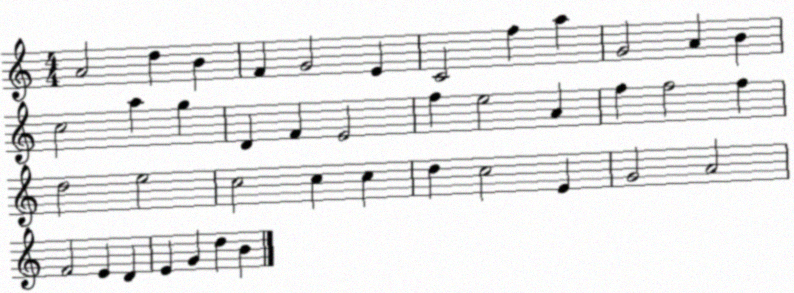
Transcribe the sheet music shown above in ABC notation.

X:1
T:
M:4/4
L:1/8
K:C
A4 d2 B2 | F2 G4 E2 | C4 f2 a2 | G4 A2 B2 |
c4 a2 g2 | D2 F2 E4 | f2 e4 A2 | f2 f4 f2 |
d4 e4 | c4 c2 c2 | d2 c4 E2 | G4 A4 |
F4 E2 D2 | E2 G2 d2 B2 |]